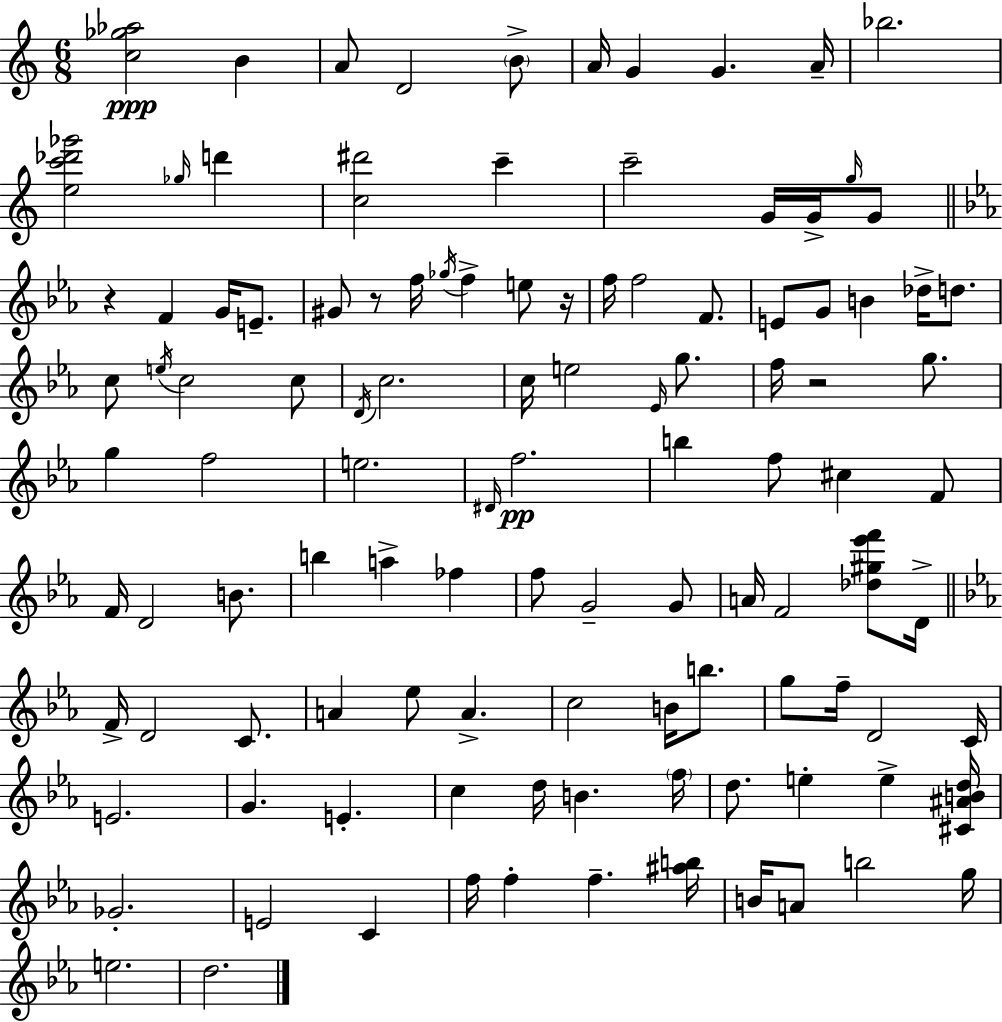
[C5,Gb5,Ab5]/h B4/q A4/e D4/h B4/e A4/s G4/q G4/q. A4/s Bb5/h. [E5,C6,Db6,Gb6]/h {Gb5/s} D6/q [C5,D#6]/h C6/q C6/h G4/s G4/s {G5/s} G4/e R/q F4/q G4/s E4/e. G#4/e R/e F5/s {Gb5/s} F5/q E5/e R/s F5/s F5/h F4/e. E4/e G4/e B4/q Db5/s D5/e. C5/e {E5/s} C5/h C5/e {D4/s} C5/h. C5/s E5/h {Eb4/s} G5/e. F5/s R/h G5/e. G5/q F5/h E5/h. {D#4/s} F5/h. B5/q F5/e C#5/q F4/e F4/s D4/h B4/e. B5/q A5/q Fb5/q F5/e G4/h G4/e A4/s F4/h [Db5,G#5,Eb6,F6]/e D4/s F4/s D4/h C4/e. A4/q Eb5/e A4/q. C5/h B4/s B5/e. G5/e F5/s D4/h C4/s E4/h. G4/q. E4/q. C5/q D5/s B4/q. F5/s D5/e. E5/q E5/q [C#4,A#4,B4,D5]/s Gb4/h. E4/h C4/q F5/s F5/q F5/q. [A#5,B5]/s B4/s A4/e B5/h G5/s E5/h. D5/h.